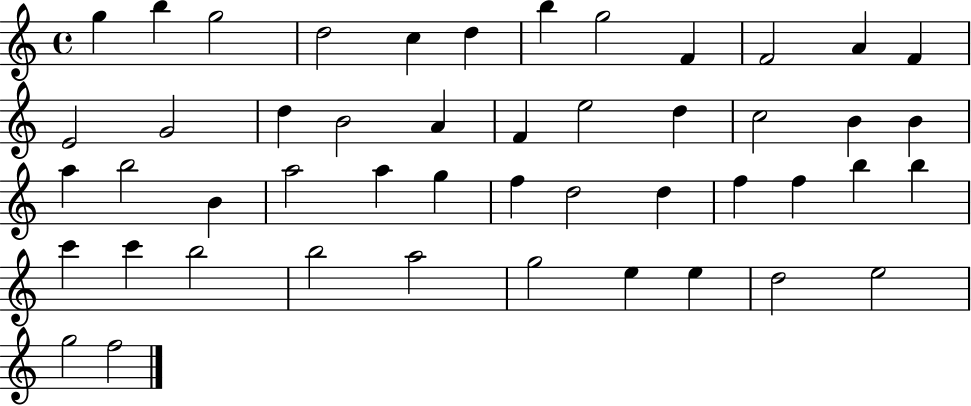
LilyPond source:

{
  \clef treble
  \time 4/4
  \defaultTimeSignature
  \key c \major
  g''4 b''4 g''2 | d''2 c''4 d''4 | b''4 g''2 f'4 | f'2 a'4 f'4 | \break e'2 g'2 | d''4 b'2 a'4 | f'4 e''2 d''4 | c''2 b'4 b'4 | \break a''4 b''2 b'4 | a''2 a''4 g''4 | f''4 d''2 d''4 | f''4 f''4 b''4 b''4 | \break c'''4 c'''4 b''2 | b''2 a''2 | g''2 e''4 e''4 | d''2 e''2 | \break g''2 f''2 | \bar "|."
}